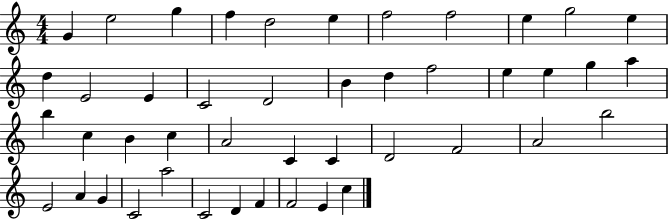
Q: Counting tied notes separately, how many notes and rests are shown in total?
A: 45